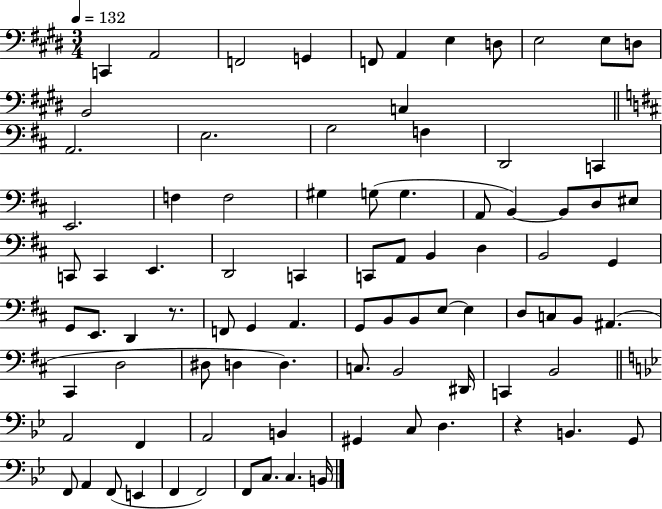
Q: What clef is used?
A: bass